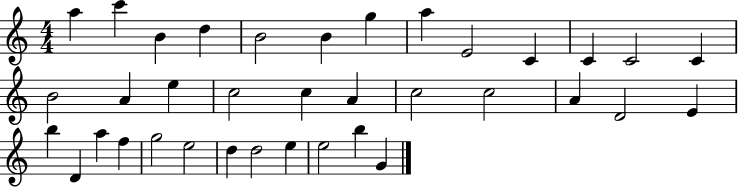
X:1
T:
M:4/4
L:1/8
K:C
a2 c'2 B2 d2 | B4 B2 g2 | a2 E4 C2 | C2 C4 C2 |
B4 A2 e2 | c4 c2 A2 | c4 c4 | A2 D4 E2 |
b2 D2 a2 f2 | g4 e4 | d2 d4 e2 | e4 b2 G2 |]